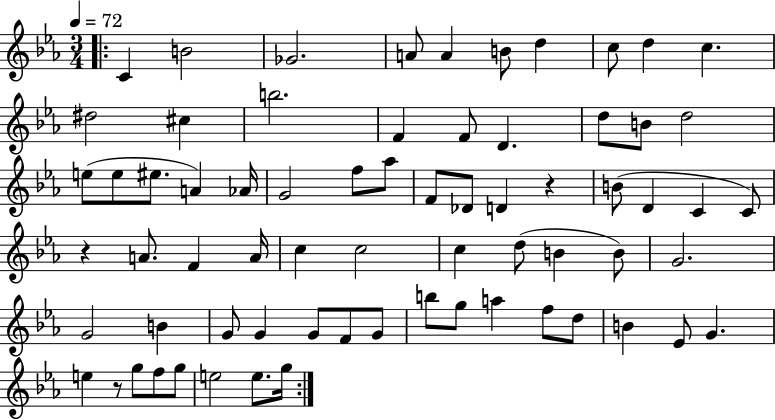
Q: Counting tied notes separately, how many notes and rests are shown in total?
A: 69